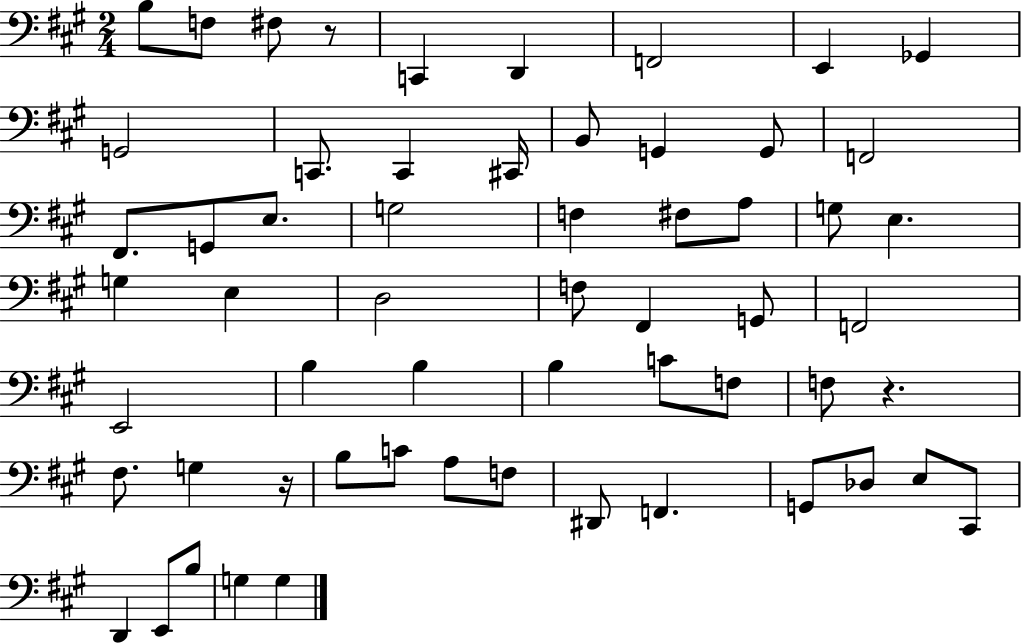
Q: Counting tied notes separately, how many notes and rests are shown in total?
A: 59